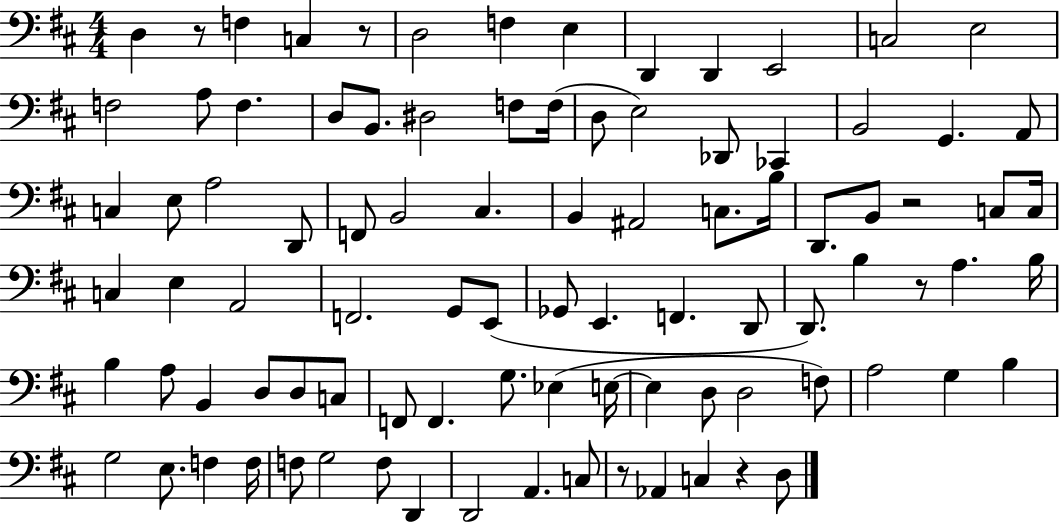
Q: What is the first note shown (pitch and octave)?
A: D3